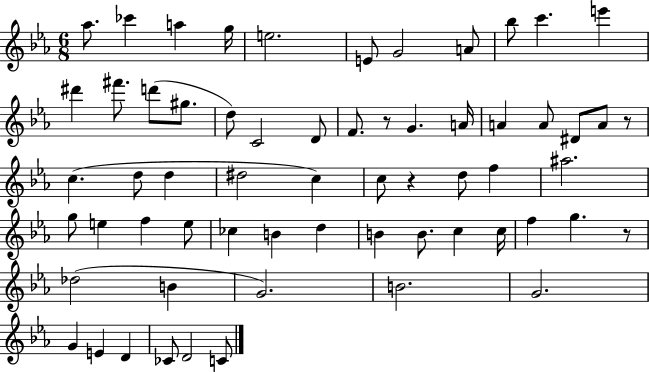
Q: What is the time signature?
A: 6/8